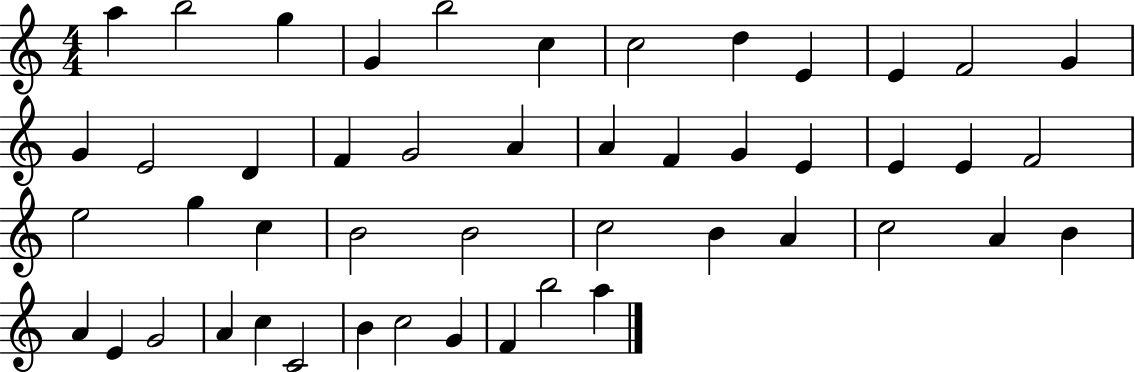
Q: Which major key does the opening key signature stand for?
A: C major